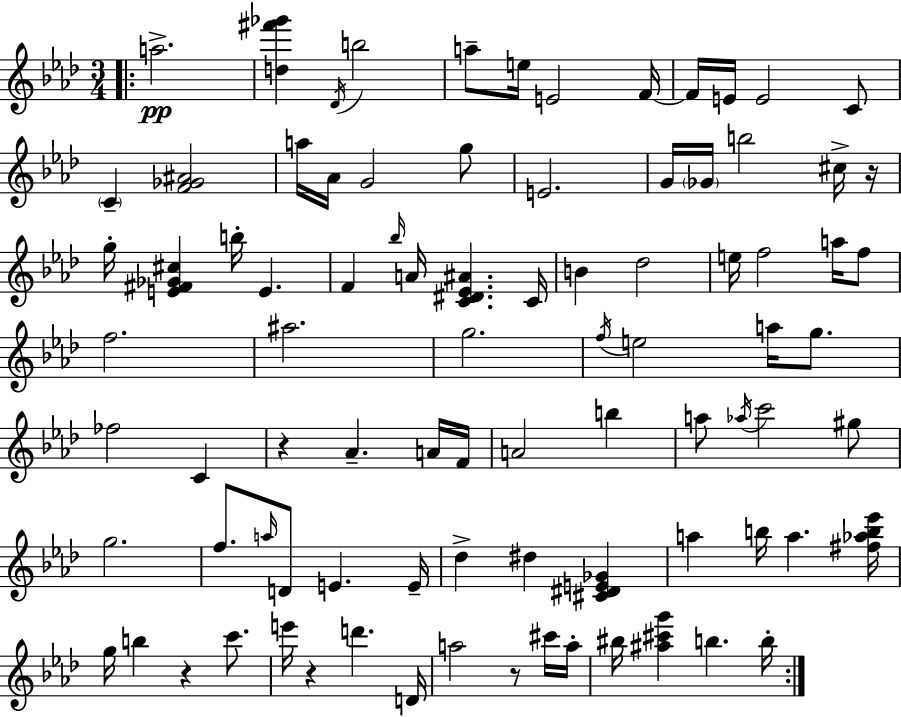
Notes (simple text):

A5/h. [D5,F#6,Gb6]/q {Db4/s} B5/h A5/e E5/s E4/h F4/s F4/s E4/s E4/h C4/e C4/q [F4,Gb4,A#4]/h A5/s Ab4/s G4/h G5/e E4/h. G4/s Gb4/s B5/h C#5/s R/s G5/s [E4,F#4,Gb4,C#5]/q B5/s E4/q. F4/q {Bb5/s} A4/s [C4,D#4,Eb4,A#4]/q. C4/s B4/q Db5/h E5/s F5/h A5/s F5/e F5/h. A#5/h. G5/h. {F5/s} E5/h A5/s G5/e. Fb5/h C4/q R/q Ab4/q. A4/s F4/s A4/h B5/q A5/e {Ab5/s} C6/h G#5/e G5/h. F5/e. {A5/s} D4/e E4/q. E4/s Db5/q D#5/q [C#4,D#4,E4,Gb4]/q A5/q B5/s A5/q. [F#5,Ab5,B5,Eb6]/s G5/s B5/q R/q C6/e. E6/s R/q D6/q. D4/s A5/h R/e C#6/s A5/s B#5/s [A#5,C#6,G6]/q B5/q. B5/s